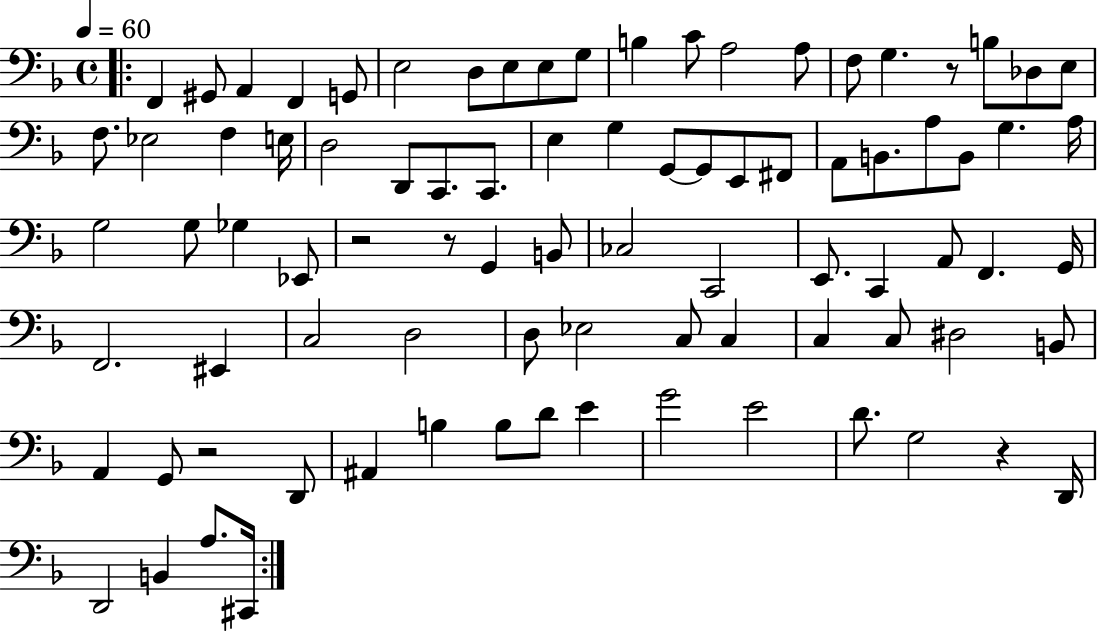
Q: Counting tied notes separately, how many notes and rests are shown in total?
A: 86